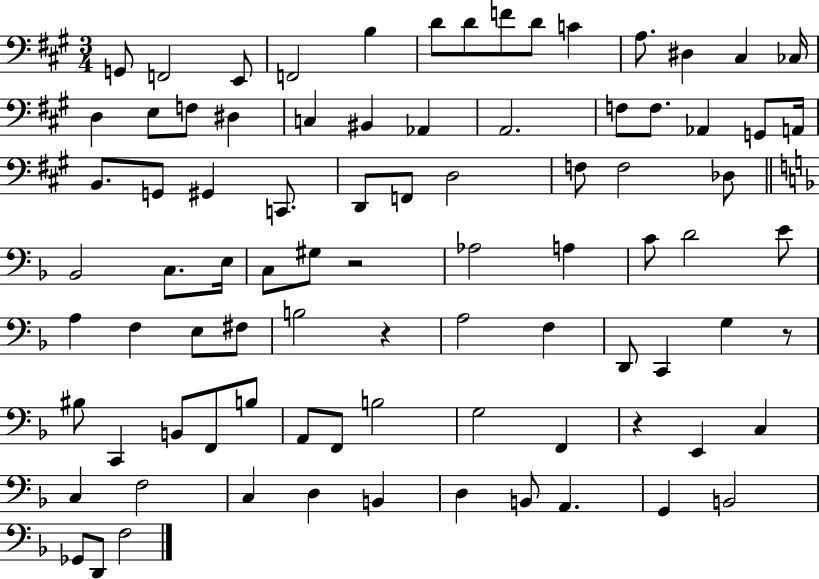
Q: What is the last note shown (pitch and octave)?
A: F3